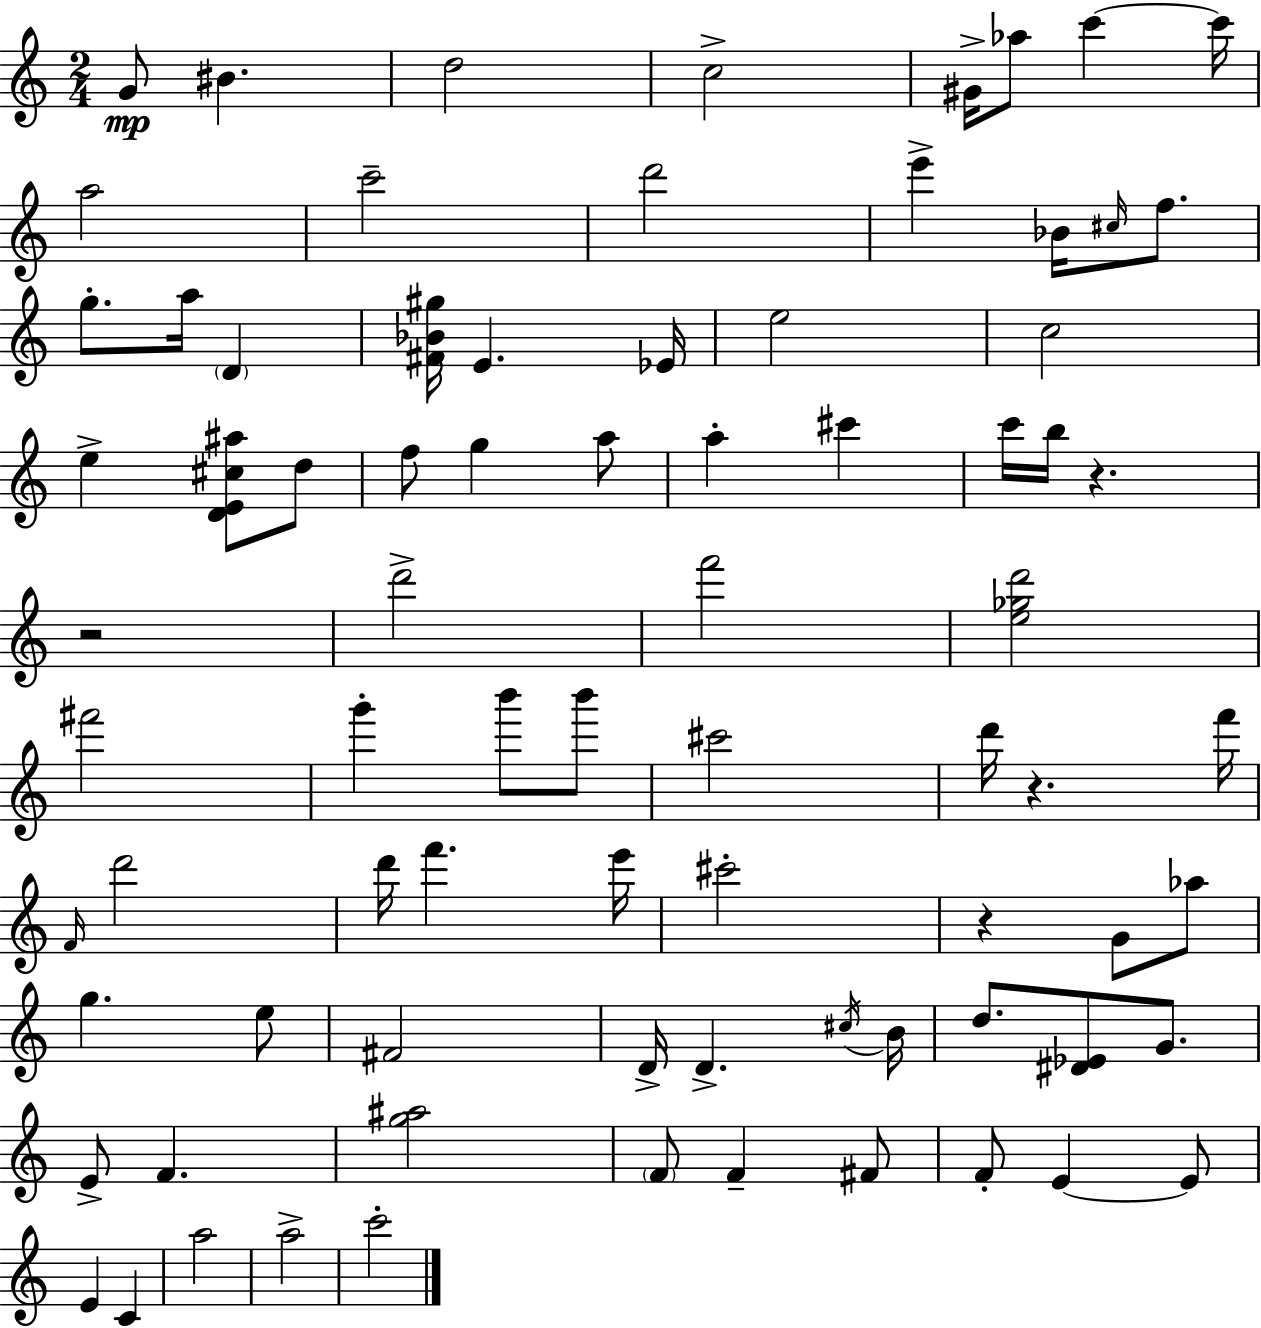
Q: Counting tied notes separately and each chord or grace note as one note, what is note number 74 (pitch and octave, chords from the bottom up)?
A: A5